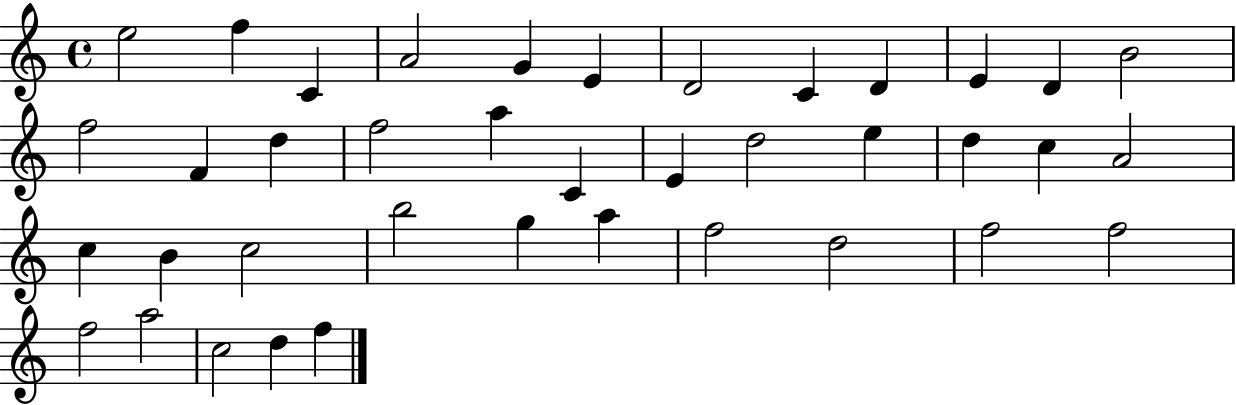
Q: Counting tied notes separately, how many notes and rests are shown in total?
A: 39